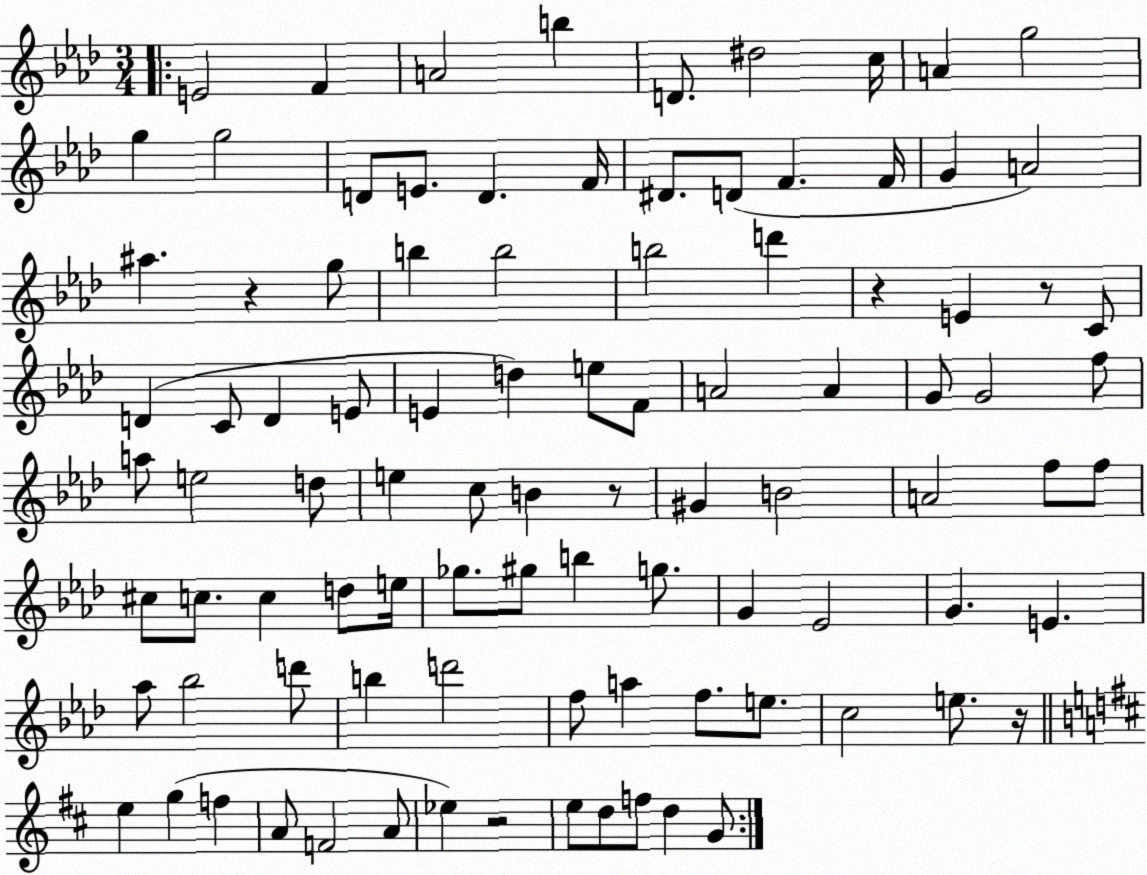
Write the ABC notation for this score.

X:1
T:
M:3/4
L:1/8
K:Ab
|: =E4 F2 | =A4 =b2 | =D3/2 ^d4 c/2 | =A2 g4 |
g2 g4 | =D =E3/2 =D3 F/2 | ^D3/2 (=D F3 F/2 | G2 =A4) |
^a3 z2 g | =b2 =b4 | =b4 =d'2 | z2 =E2 z C |
(=D2 C =D2 =E | =E2 =d2) =e F | =A4 =A2 | G G4 f |
=a =e4 =d | =e2 c =B2 z | ^G2 =B4 | =A4 f f |
^c =c3/2 =c2 =d =e/2 | _g3/2 ^g =b2 =g3/2 | G2 E4 | G3 =E3 |
a b4 =d' | =b2 =d'4 | f =a2 f3/2 =e3/2 | c4 =e3/2 z/2 ||
K:D
e2 (g2 =f2 | A =F4 A | _e2) z4 | e d =f d2 G :|